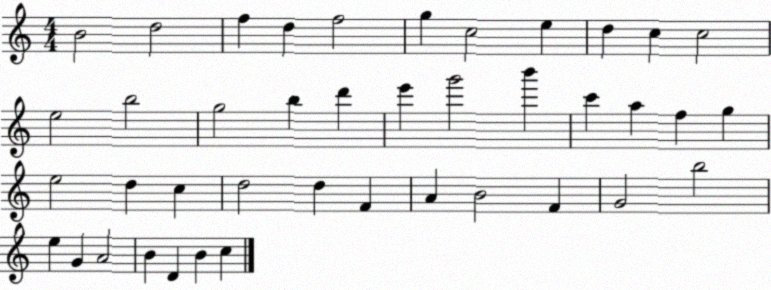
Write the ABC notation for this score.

X:1
T:
M:4/4
L:1/8
K:C
B4 d4 | f2 d2 f4 | g2 c4 e2 | d2 c2 c4 |
e4 b4 | g4 b2 d'2 | e'2 g'4 b'2 | c'2 a2 f2 g2 |
e4 d2 c2 | d4 d2 F2 | A2 B4 F2 | G4 b4 |
e2 G2 A4 | B2 D2 B2 c2 |]